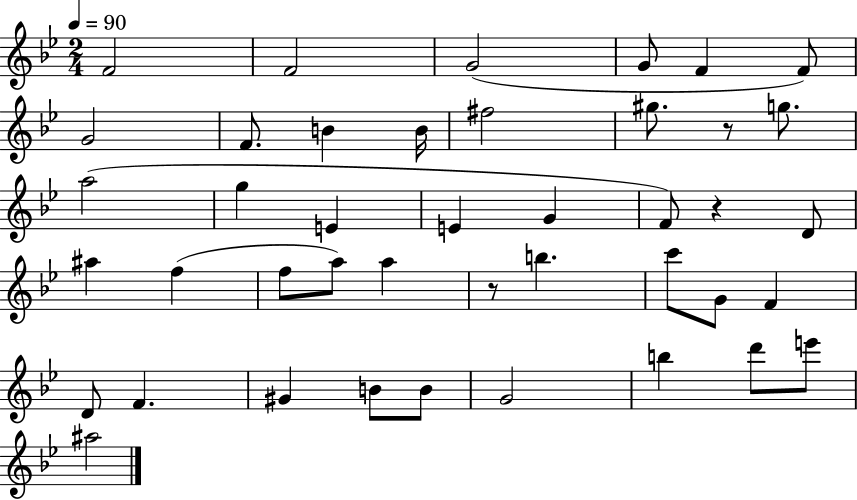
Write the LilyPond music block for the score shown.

{
  \clef treble
  \numericTimeSignature
  \time 2/4
  \key bes \major
  \tempo 4 = 90
  f'2 | f'2 | g'2( | g'8 f'4 f'8) | \break g'2 | f'8. b'4 b'16 | fis''2 | gis''8. r8 g''8. | \break a''2( | g''4 e'4 | e'4 g'4 | f'8) r4 d'8 | \break ais''4 f''4( | f''8 a''8) a''4 | r8 b''4. | c'''8 g'8 f'4 | \break d'8 f'4. | gis'4 b'8 b'8 | g'2 | b''4 d'''8 e'''8 | \break ais''2 | \bar "|."
}